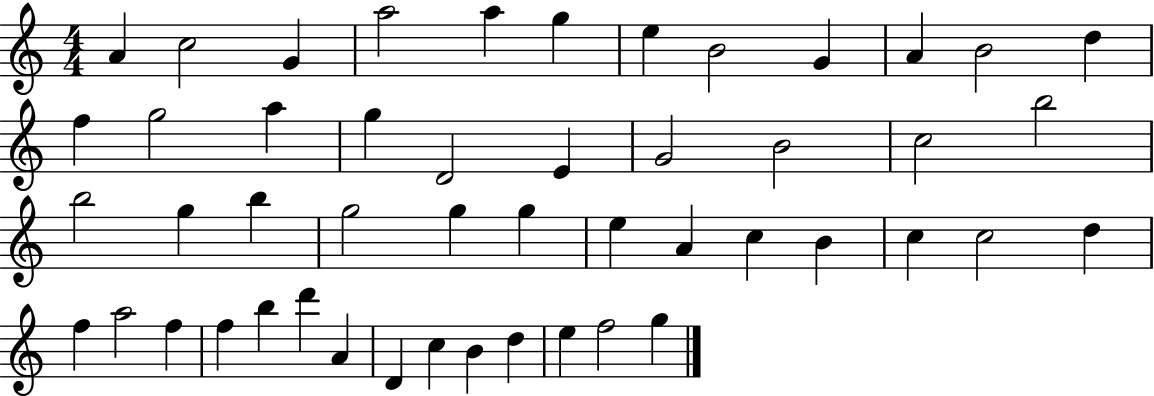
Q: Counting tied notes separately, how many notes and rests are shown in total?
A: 49